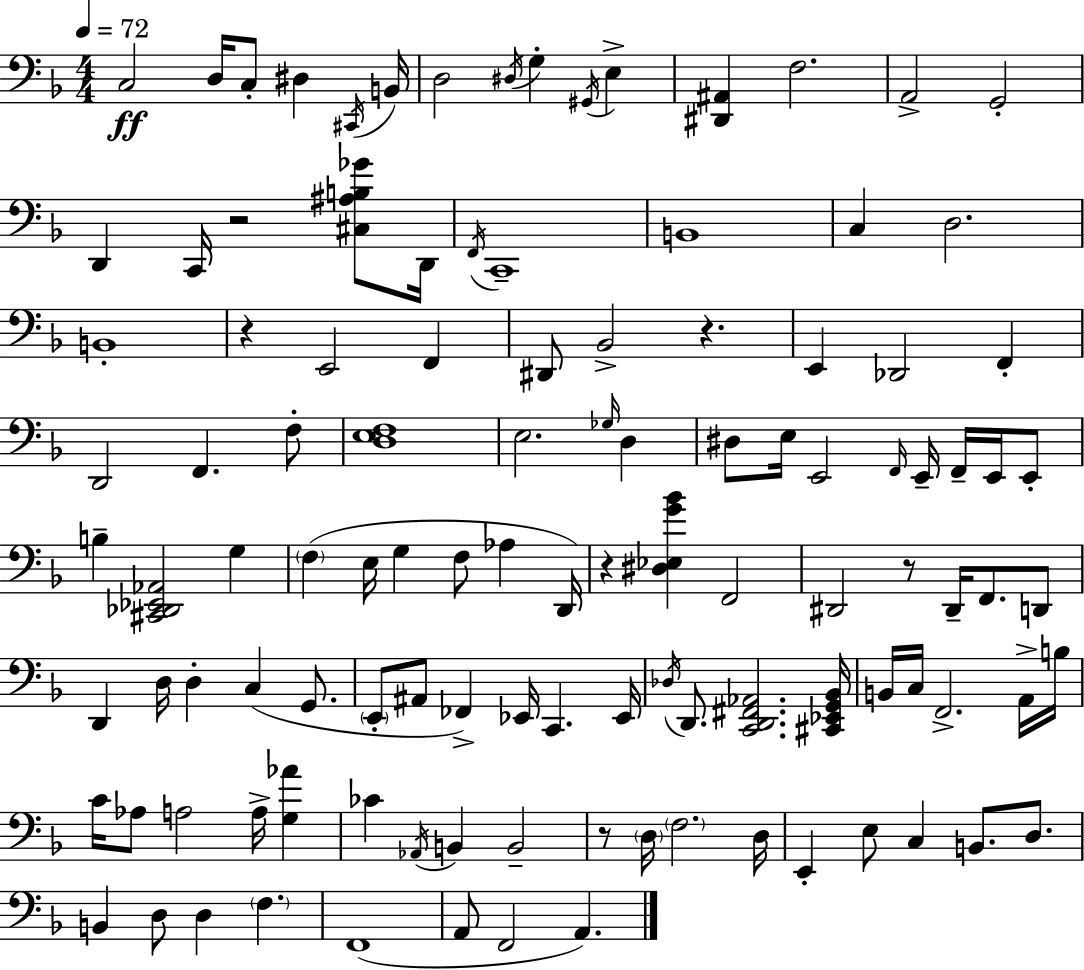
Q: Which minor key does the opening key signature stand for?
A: D minor